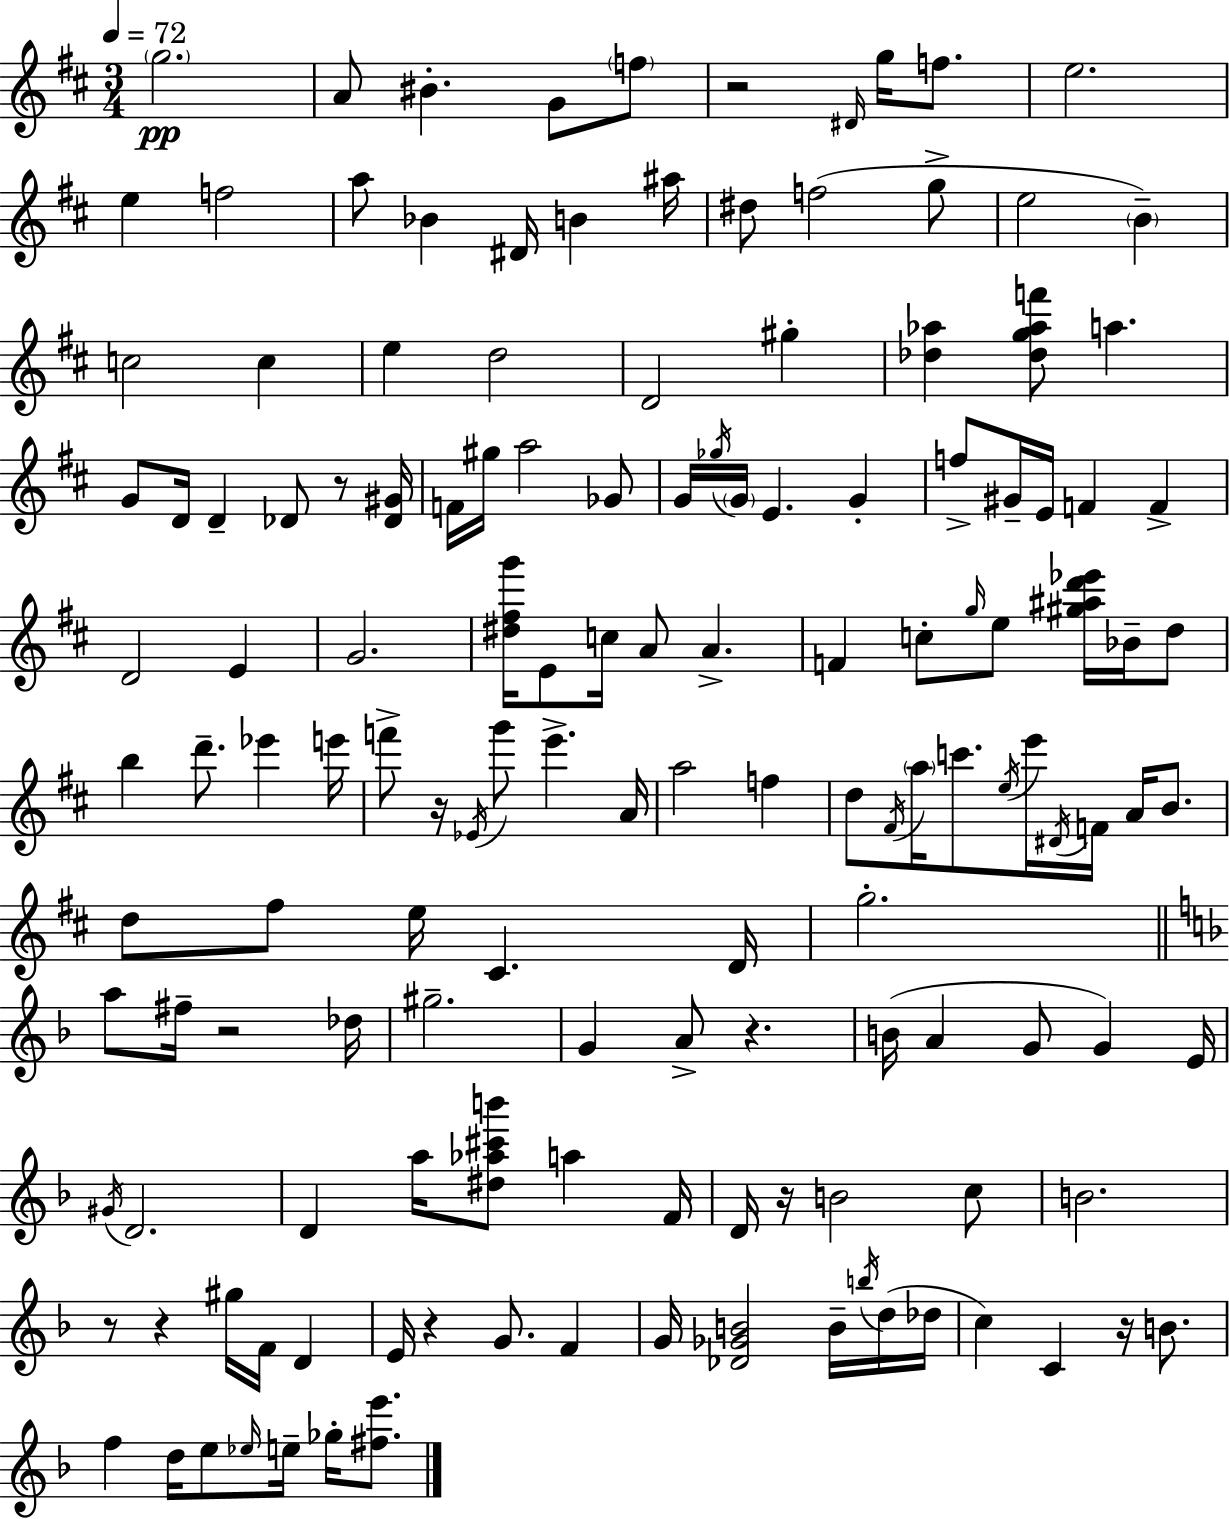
{
  \clef treble
  \numericTimeSignature
  \time 3/4
  \key d \major
  \tempo 4 = 72
  \parenthesize g''2.\pp | a'8 bis'4.-. g'8 \parenthesize f''8 | r2 \grace { dis'16 } g''16 f''8. | e''2. | \break e''4 f''2 | a''8 bes'4 dis'16 b'4 ais''16 | dis''8 f''2( g''8-> | e''2 \parenthesize b'4--) | \break c''2 c''4 | e''4 d''2 | d'2 gis''4-. | <des'' aes''>4 <des'' g'' aes'' f'''>8 a''4. | \break g'8 d'16 d'4-- des'8 r8 <des' gis'>16 | f'16 gis''16 a''2 ges'8 | g'16 \acciaccatura { ges''16 } \parenthesize g'16 e'4. g'4-. | f''8-> gis'16-- e'16 f'4 f'4-> | \break d'2 e'4 | g'2. | <dis'' fis'' g'''>16 e'8 c''16 a'8 a'4.-> | f'4 c''8-. \grace { g''16 } e''8 <gis'' ais'' d''' ees'''>16 bes'16-- d''8 | \break b''4 d'''8.-- ees'''4 e'''16 | f'''8-> r16 \acciaccatura { ees'16 } g'''8 e'''4.-> a'16 | a''2 f''4 | d''8 \acciaccatura { fis'16 } \parenthesize a''16 c'''8. \acciaccatura { e''16 } e'''16 \acciaccatura { dis'16 } f'16 a'16 b'8. | \break d''8 fis''8 e''16 cis'4. d'16 | g''2.-. | \bar "||" \break \key f \major a''8 fis''16-- r2 des''16 | gis''2.-- | g'4 a'8-> r4. | b'16( a'4 g'8 g'4) e'16 | \break \acciaccatura { gis'16 } d'2. | d'4 a''16 <dis'' aes'' cis''' b'''>8 a''4 f'16 | d'16 r16 b'2 c''8 | b'2. | \break r8 r4 gis''16 f'16 d'4 | e'16 r4 g'8. f'4 | g'16 <des' ges' b'>2 b'16-- \acciaccatura { b''16 }( d''16 des''16 | c''4) c'4 r16 b'8. | \break f''4 d''16 e''8 \grace { ees''16 } e''16-- ges''16-. <fis'' e'''>8. | \bar "|."
}